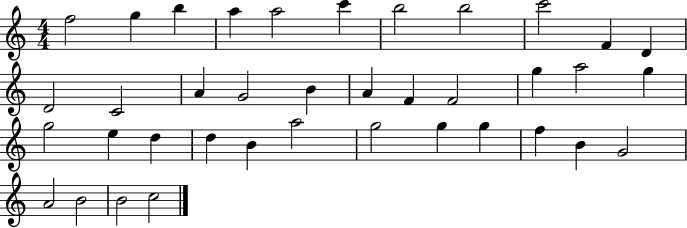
{
  \clef treble
  \numericTimeSignature
  \time 4/4
  \key c \major
  f''2 g''4 b''4 | a''4 a''2 c'''4 | b''2 b''2 | c'''2 f'4 d'4 | \break d'2 c'2 | a'4 g'2 b'4 | a'4 f'4 f'2 | g''4 a''2 g''4 | \break g''2 e''4 d''4 | d''4 b'4 a''2 | g''2 g''4 g''4 | f''4 b'4 g'2 | \break a'2 b'2 | b'2 c''2 | \bar "|."
}